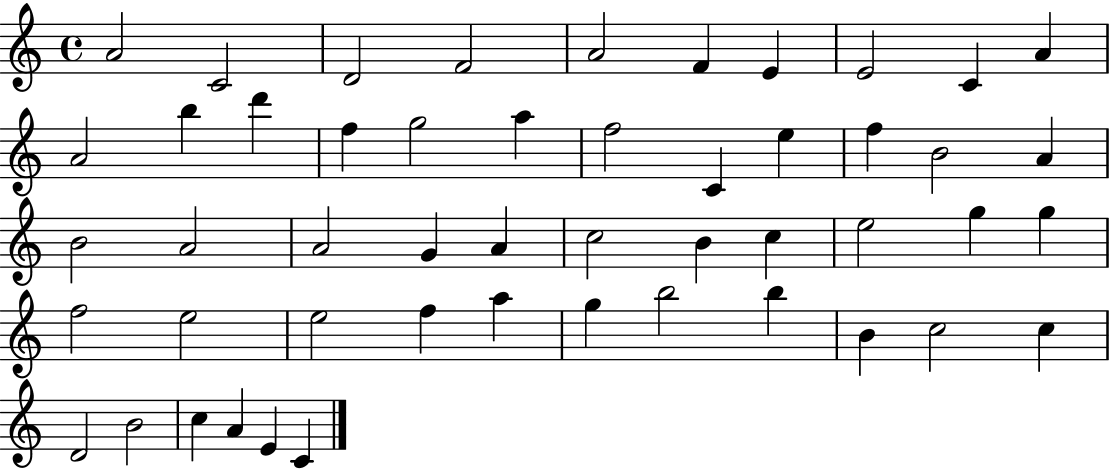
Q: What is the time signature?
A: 4/4